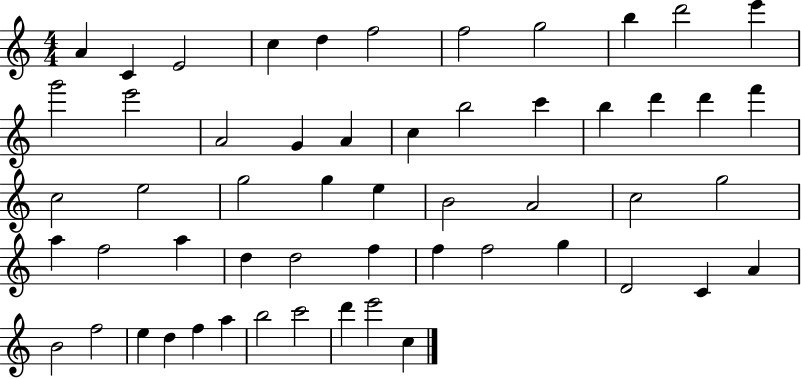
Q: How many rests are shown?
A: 0